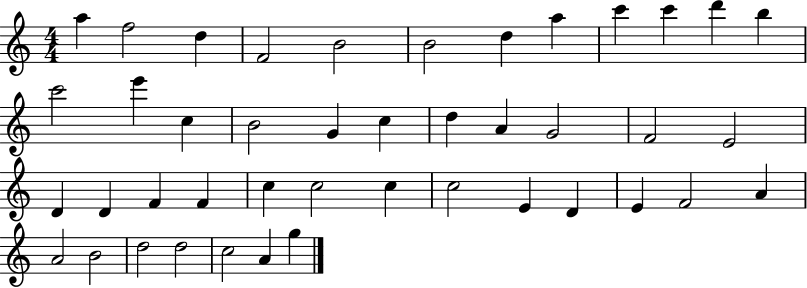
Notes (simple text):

A5/q F5/h D5/q F4/h B4/h B4/h D5/q A5/q C6/q C6/q D6/q B5/q C6/h E6/q C5/q B4/h G4/q C5/q D5/q A4/q G4/h F4/h E4/h D4/q D4/q F4/q F4/q C5/q C5/h C5/q C5/h E4/q D4/q E4/q F4/h A4/q A4/h B4/h D5/h D5/h C5/h A4/q G5/q